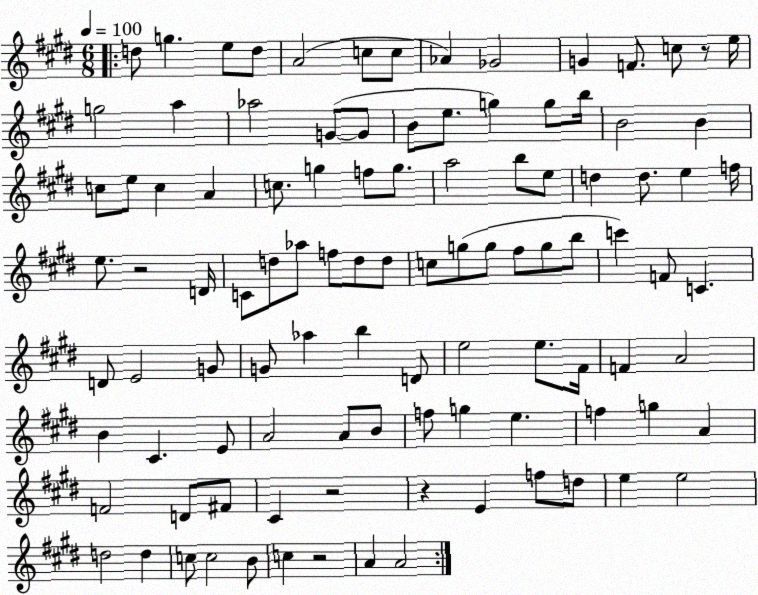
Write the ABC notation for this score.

X:1
T:
M:6/8
L:1/8
Q:1/4=100
K:E
|: =d =g3 e =d | (A4 =c =c | _A2) _G4 | =G2 =F3/2 =c z e/2 |
=g4 a2 | _a4 (=G- =G | B e3/2 =g2) =g b/2 | B4 B2 |
=c e =c2 A2 | =c3/2 =g2 =f =g3/2 | a4 b e | =d2 =d3/2 e2 =f/2 |
e3/2 z4 =D/2 | =C =d _a =f =d =d | =c (=g =g f =g b | =c'2) =F =C3 |
=D E4 =G | =G _a2 b2 =D | e4 e3/2 F/2 | =F2 A4 |
B2 C3 E | A4 A B | =f =g2 e3 | =f2 =g2 A2 |
=F4 =D ^F | C2 z4 | z2 E2 =f =d | e2 e4 |
=d4 =d2 | =c =c4 B | =c2 z4 | A2 A4 :|